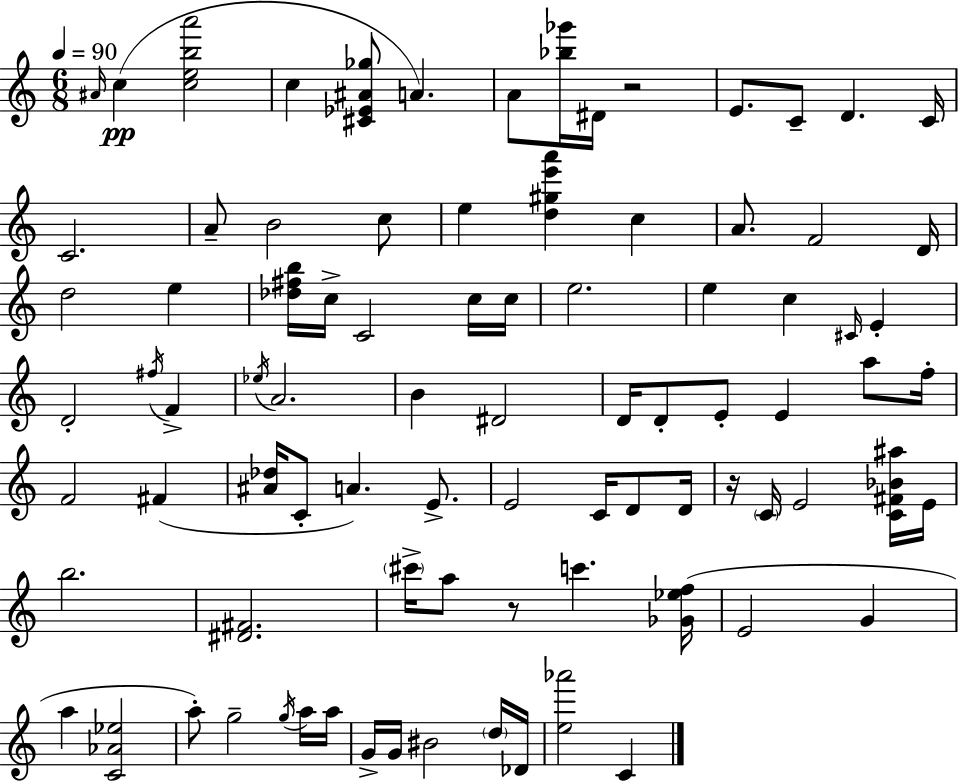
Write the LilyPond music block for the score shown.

{
  \clef treble
  \numericTimeSignature
  \time 6/8
  \key c \major
  \tempo 4 = 90
  \grace { ais'16 }\pp c''4( <c'' e'' b'' a'''>2 | c''4 <cis' ees' ais' ges''>8 a'4.) | a'8 <bes'' ges'''>16 dis'16 r2 | e'8. c'8-- d'4. c'16 | \break c'2. | a'8-- b'2 c''8 | e''4 <d'' gis'' e''' a'''>4 c''4 | a'8. f'2 d'16 | \break d''2 e''4 | <des'' fis'' b''>16 c''16-> c'2 c''16 c''16 | e''2. | e''4 c''4 \grace { cis'16 } e'4-. | \break d'2-. \acciaccatura { fis''16 } f'4-> | \acciaccatura { ees''16 } a'2. | b'4 dis'2 | d'16 d'8-. e'8-. e'4 a''8 f''16-. | \break f'2 fis'4( | <ais' des''>16 c'8-. a'4.) e'8.-> | e'2 c'16 d'8 d'16 | r16 \parenthesize c'16 e'2 <c' fis' bes' ais''>16 e'16 | \break b''2. | <dis' fis'>2. | \parenthesize cis'''16-> a''8 r8 c'''4. <ges' ees'' f''>16( | e'2 g'4 | \break a''4 <c' aes' ees''>2 | a''8-.) g''2-- \acciaccatura { g''16 } a''16 a''16 | g'16-> g'16 bis'2 \parenthesize d''16 des'16 | <e'' aes'''>2 c'4 | \break \bar "|."
}